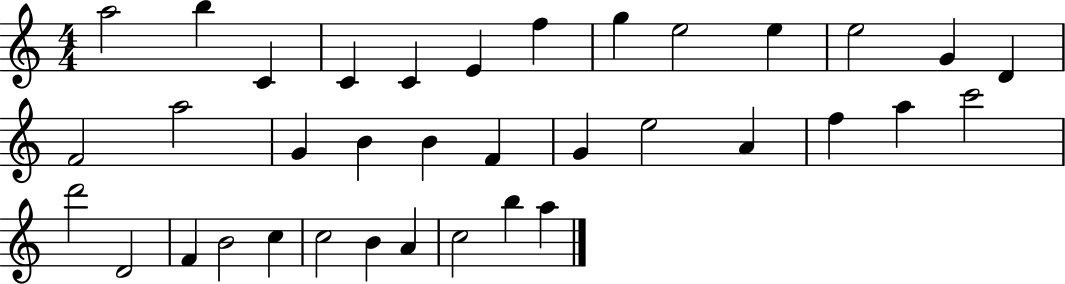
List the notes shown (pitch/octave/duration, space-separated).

A5/h B5/q C4/q C4/q C4/q E4/q F5/q G5/q E5/h E5/q E5/h G4/q D4/q F4/h A5/h G4/q B4/q B4/q F4/q G4/q E5/h A4/q F5/q A5/q C6/h D6/h D4/h F4/q B4/h C5/q C5/h B4/q A4/q C5/h B5/q A5/q